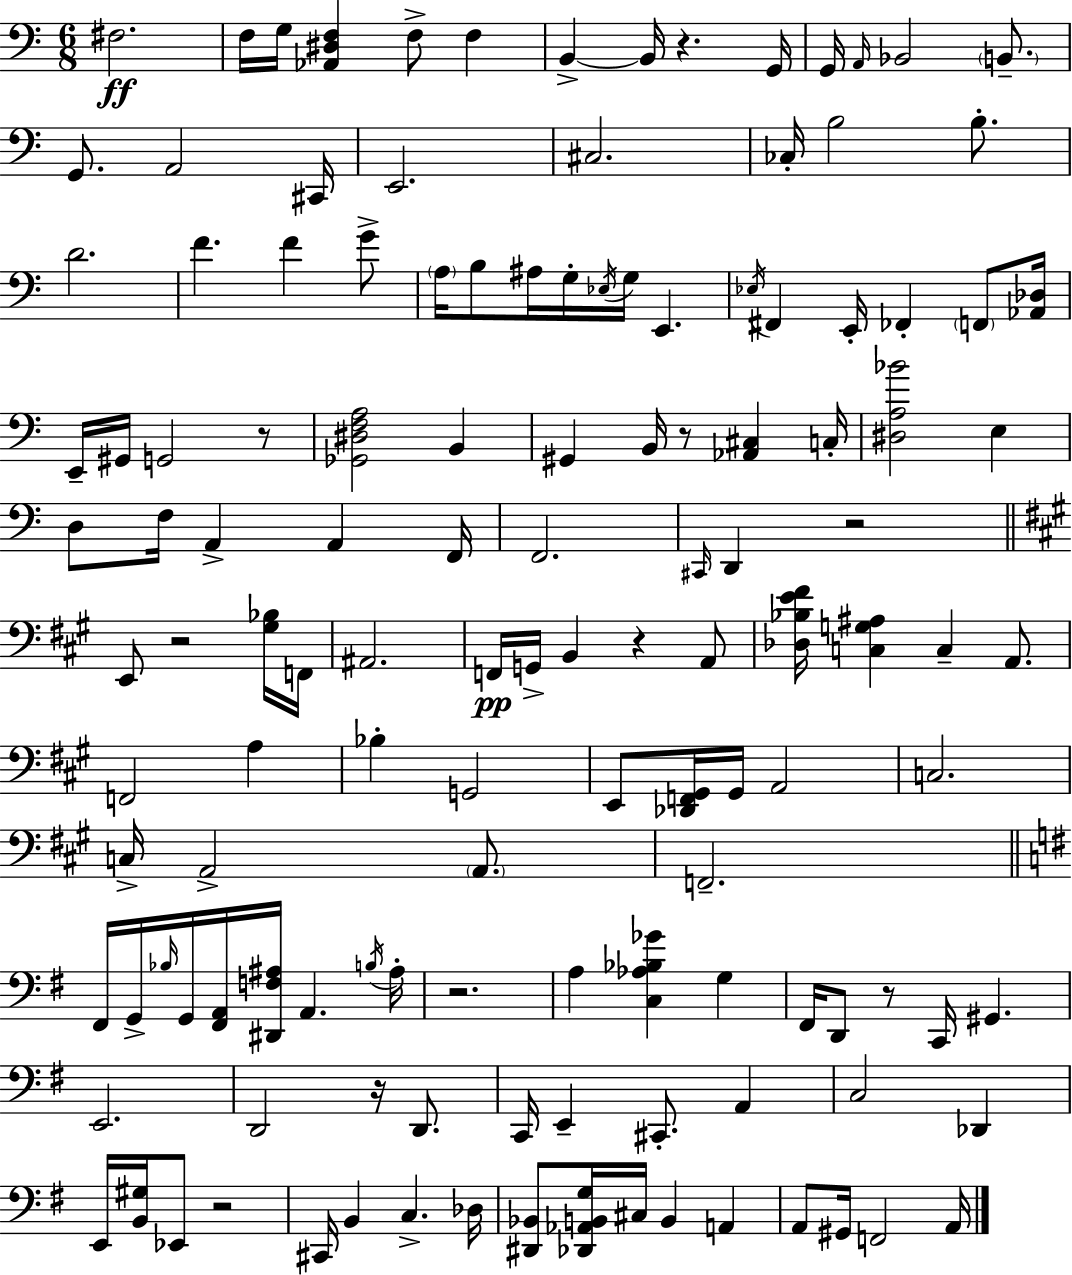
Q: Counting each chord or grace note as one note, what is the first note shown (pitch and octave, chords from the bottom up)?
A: F#3